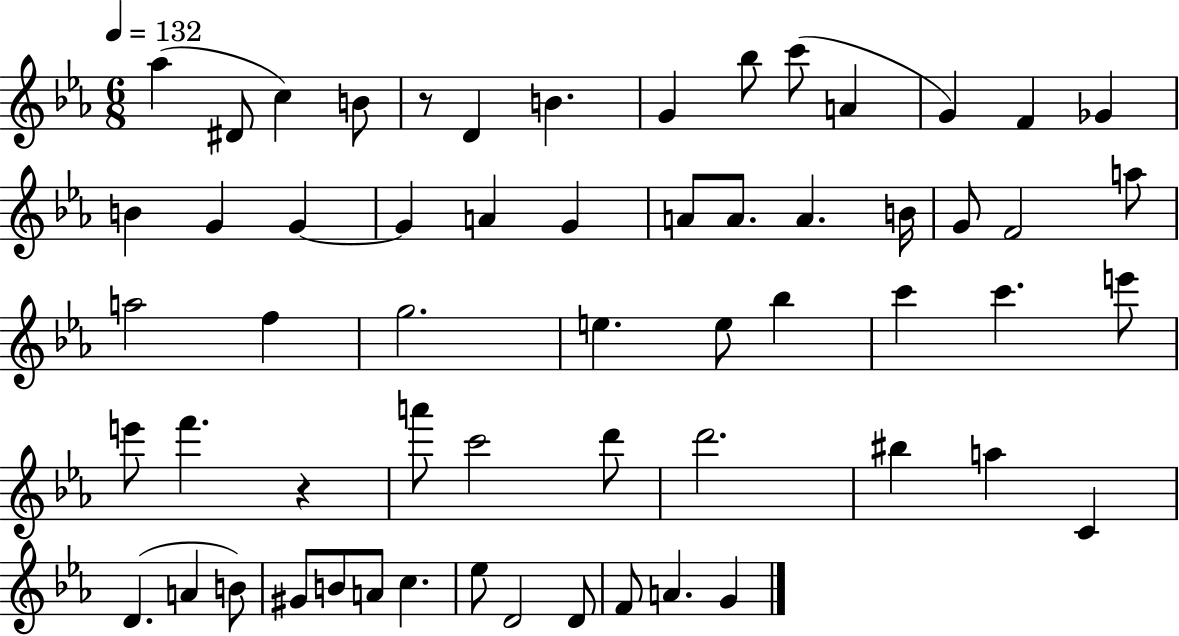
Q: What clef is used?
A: treble